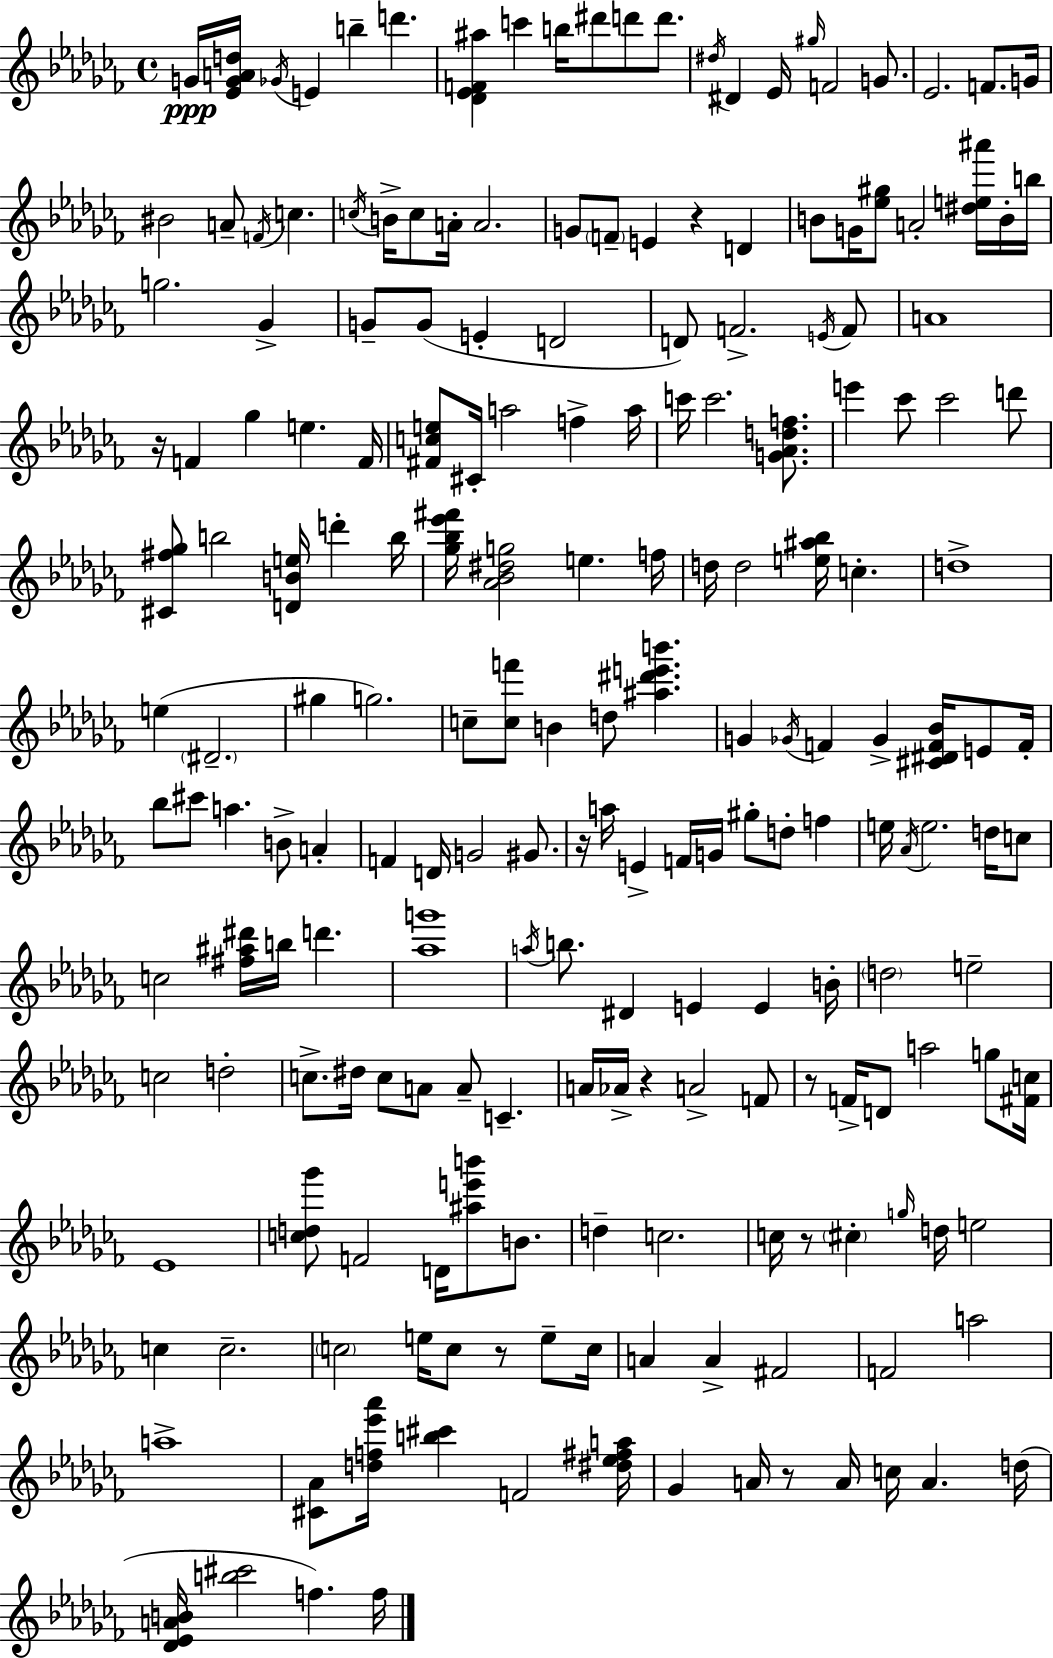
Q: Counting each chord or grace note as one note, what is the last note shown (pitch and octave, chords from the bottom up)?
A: F5